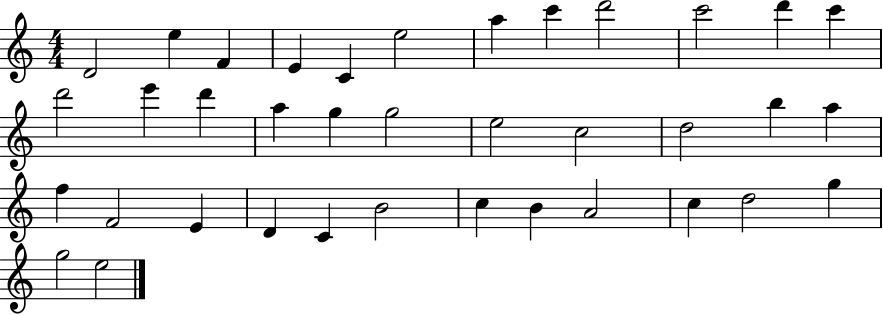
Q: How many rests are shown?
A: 0